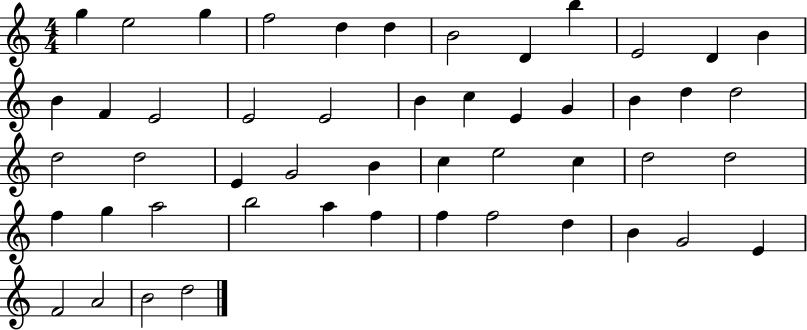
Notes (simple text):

G5/q E5/h G5/q F5/h D5/q D5/q B4/h D4/q B5/q E4/h D4/q B4/q B4/q F4/q E4/h E4/h E4/h B4/q C5/q E4/q G4/q B4/q D5/q D5/h D5/h D5/h E4/q G4/h B4/q C5/q E5/h C5/q D5/h D5/h F5/q G5/q A5/h B5/h A5/q F5/q F5/q F5/h D5/q B4/q G4/h E4/q F4/h A4/h B4/h D5/h